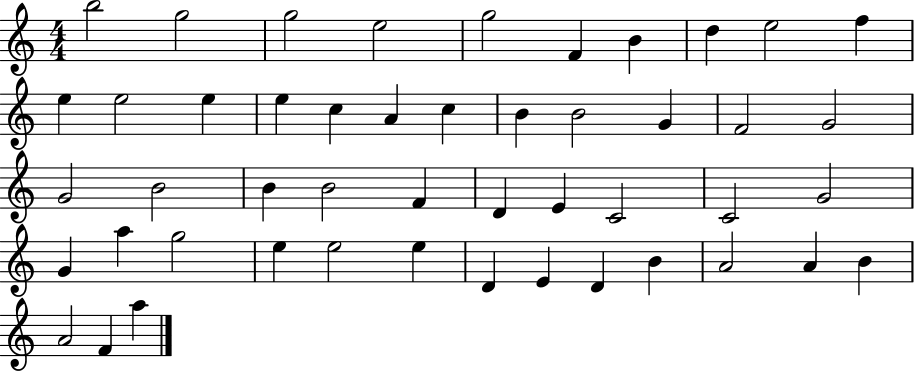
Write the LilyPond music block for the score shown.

{
  \clef treble
  \numericTimeSignature
  \time 4/4
  \key c \major
  b''2 g''2 | g''2 e''2 | g''2 f'4 b'4 | d''4 e''2 f''4 | \break e''4 e''2 e''4 | e''4 c''4 a'4 c''4 | b'4 b'2 g'4 | f'2 g'2 | \break g'2 b'2 | b'4 b'2 f'4 | d'4 e'4 c'2 | c'2 g'2 | \break g'4 a''4 g''2 | e''4 e''2 e''4 | d'4 e'4 d'4 b'4 | a'2 a'4 b'4 | \break a'2 f'4 a''4 | \bar "|."
}